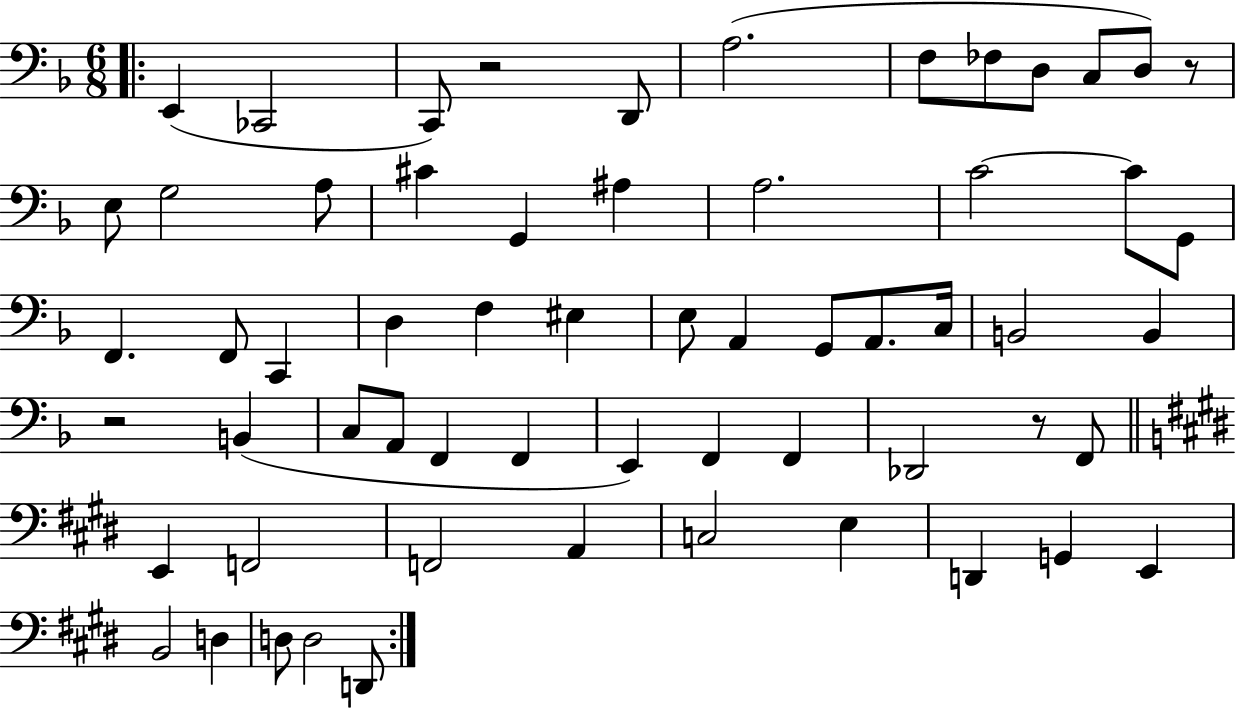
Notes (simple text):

E2/q Cb2/h C2/e R/h D2/e A3/h. F3/e Fb3/e D3/e C3/e D3/e R/e E3/e G3/h A3/e C#4/q G2/q A#3/q A3/h. C4/h C4/e G2/e F2/q. F2/e C2/q D3/q F3/q E#3/q E3/e A2/q G2/e A2/e. C3/s B2/h B2/q R/h B2/q C3/e A2/e F2/q F2/q E2/q F2/q F2/q Db2/h R/e F2/e E2/q F2/h F2/h A2/q C3/h E3/q D2/q G2/q E2/q B2/h D3/q D3/e D3/h D2/e